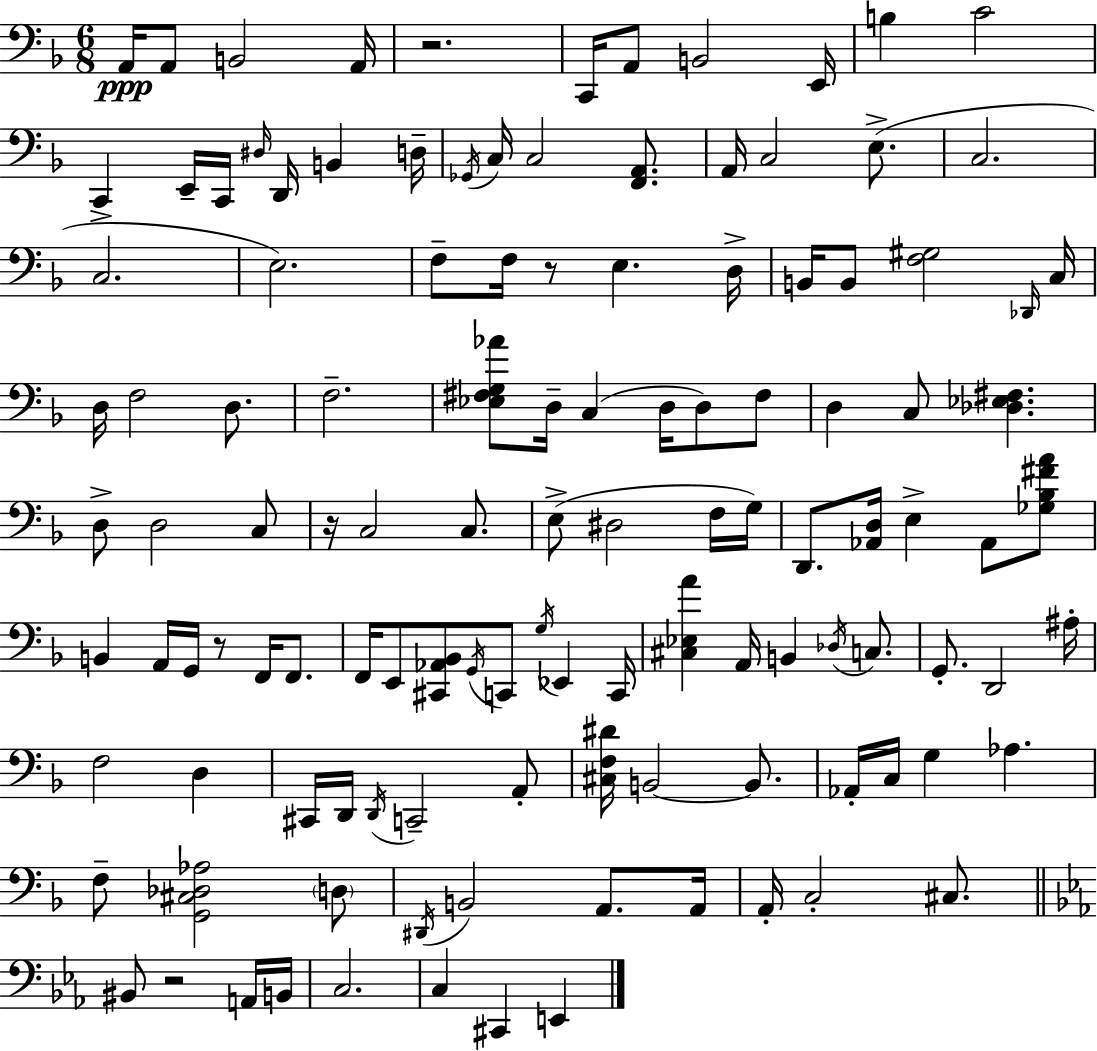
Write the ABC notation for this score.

X:1
T:
M:6/8
L:1/8
K:Dm clef=bass
!ppp!A,,/2 A,, =B,,4 A,,/2 | z6 | C,,/2 A,, =B,,4 E,,/2 | =B,2 C4 |
!accent!C,,2 !tenuto!E,,/2 C,,/2 {^D,/2} =D,,/2 =B,,2 !tenuto!=D,/2 | {/_G,,/2} C,/2 C,4 [F,,A,,]3/2 | A,,/2 C,4 (!accent!E,3/2 | C,6 |
C,6 | E,6) | !tenuto!F, F,/2 z E,3 !accent!D,/2 | =B,,/2 =B,, [F,^G,]4 {_D,,/2} C,/2 |
D,/2 F,4 D,3/2 | !tenuto!F,6 | [_E,^F,G,_A] !tenuto!D,/2 (C,2 D,/2 D,) ^F, | D,2 C, [_D,_E,^F,]3 |
!accent!D, D,4 C, | z/2 C,4 C,3/2 | (!accent!E, ^D,4 F,/2 G,/2) | D,,3/2 [_A,,D,]/2 !accent!E,2 _A,, [_G,B,^F=A] |
=B,,2 A,,/2 G,,/2 z F,,/2 F,,3/2 | F,,/2 E,, [^C,,_A,,B,,] {/G,,/2} =C,, {/G,/2} _E,,2 =C,,/2 | [^C,_E,A]2 A,,/2 =B,,2 {/_D,/2} =C,3/2 | .G,,3/2 D,,4 .^A,/2 |
F,4 D,2 | ^C,,/2 D,,/2 {/D,,/2} !tenuto!=C,,4 .A,, | [^C,F,^D]/2 =B,,4- =B,,3/2 | ._A,,/2 C,/2 G,2 _A,3 |
!tenuto!F, [G,,^C,_D,_A,]4 =D, | {/^D,,/2} =B,,4 A,,3/2 A,,/2 | .A,,/2 .C,4 ^C,3/2 ||
K:Eb clef=bass
^B,, z4 =A,,/2 =B,,/2 | C,6 | C,2 ^C,,2 =E,,2 |]